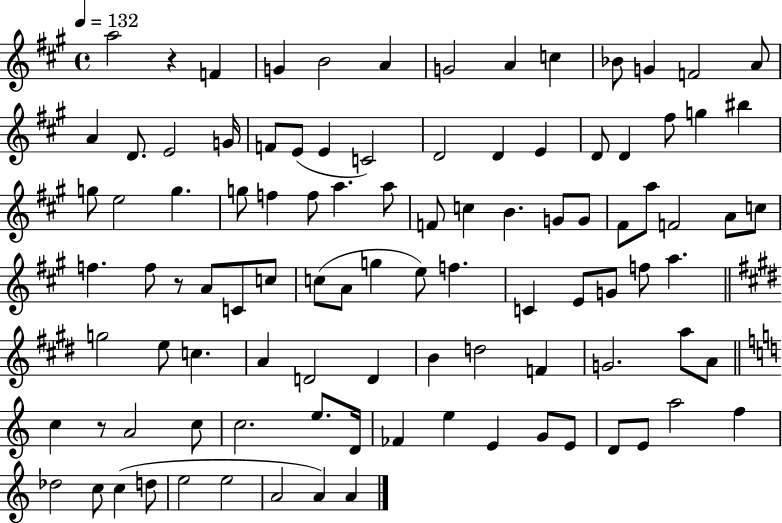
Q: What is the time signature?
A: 4/4